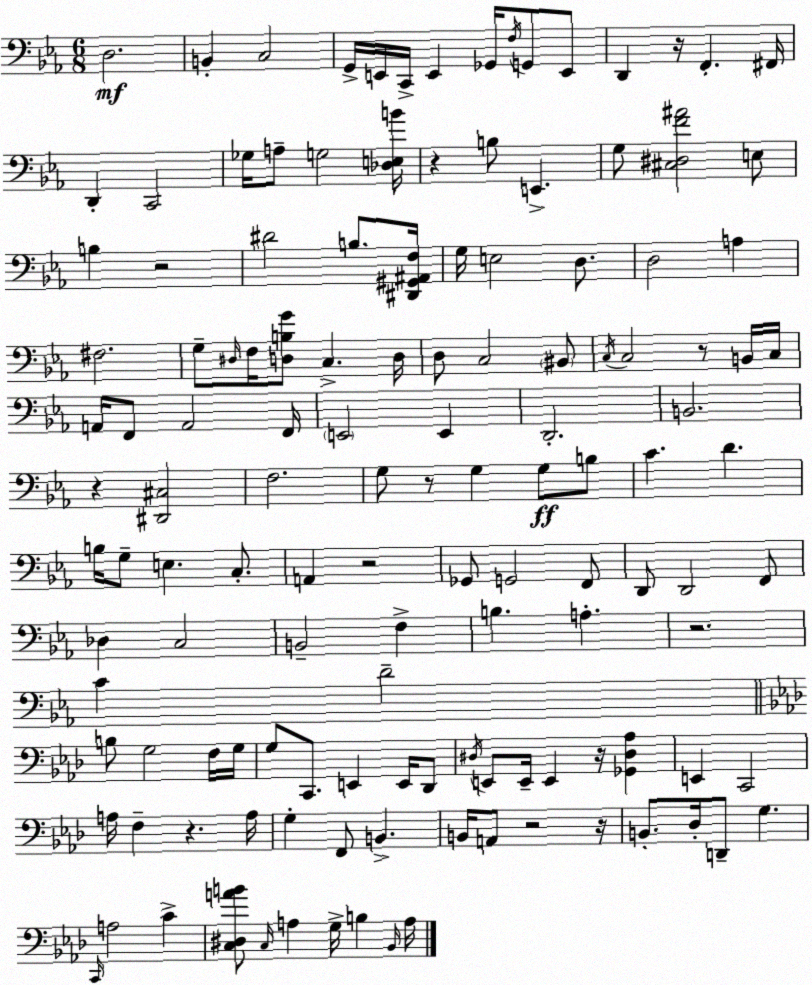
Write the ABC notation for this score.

X:1
T:
M:6/8
L:1/8
K:Cm clef=bass
!mf!D,6 | .=B,,2 C,4 | !accent!G,,/2 =E,,/2 !accent!C,,/2 =E,,2 _G,,/2 {/F,/2} =G,, =E,, | D,,2 z/2 .F,,3 ^F,,/2 |
.D,,2 C,,4 | _G,/2 !tenuto!=A, =G,4 [_D,=E,=B]/2 | z2 =B, !accent!=E,,3 | G, [^C,^D,F^A]4 =E, |
=B,2 z4 | ^D4 =B,3/2 [^D,,^G,,^A,,F,]/2 | G,/2 =E,4 D,3/2 | D,4 =A,2 |
^F,6 | !tenuto!G, {^D,/2} F,/2 [=D,=B,G] !accent!C,3 =D,/2 | D, C,4 ^B,, | {/C,/2} C,4 z =B,,/2 C,/2 |
=A,,/2 F,, =A,,4 F,,/2 | =E,,4 =E,,2 | .D,,6 | =B,,6 |
z2 [^D,,^C,]4 | F,6 | G, z G,2 !ff!G, =B, | C3 D3 |
=B,/2 !tenuto!G, =E,3 .C,3/2 | =A,,2 z4 | _G,, =G,,4 F,, | D,, D,,4 F,, |
_D,2 C,4 | !tenuto!=B,,4 !accent!F,2 | =B,3 .=A,3 | z6 |
C2 !tenuto!D4 ||
K:Ab clef=bass
=B, G,4 F,/2 G,/2 | G, C,,3/2 =E,,2 =E,,/2 D,, | {/^D,/2} =E,, !tenuto!=E,,/2 =E,,2 z/2 [_G,,^D,A,]2 | =E,,2 C,,4 |
=A,/2 !tenuto!F,2 z3 =A,/2 | .G,2 F,, !accent!=B,,3 | =B,,/2 =A,, z4 z/2 | .=B,,3/2 .D,/2 !tenuto!=D,, G,3 |
{C,,/2} =A,4 !accent!C2 | [C,^D,=A=B] {C,/2} =A,2 !accent!G,/2 =B,2 {_B,,/2} =A,/2 |]